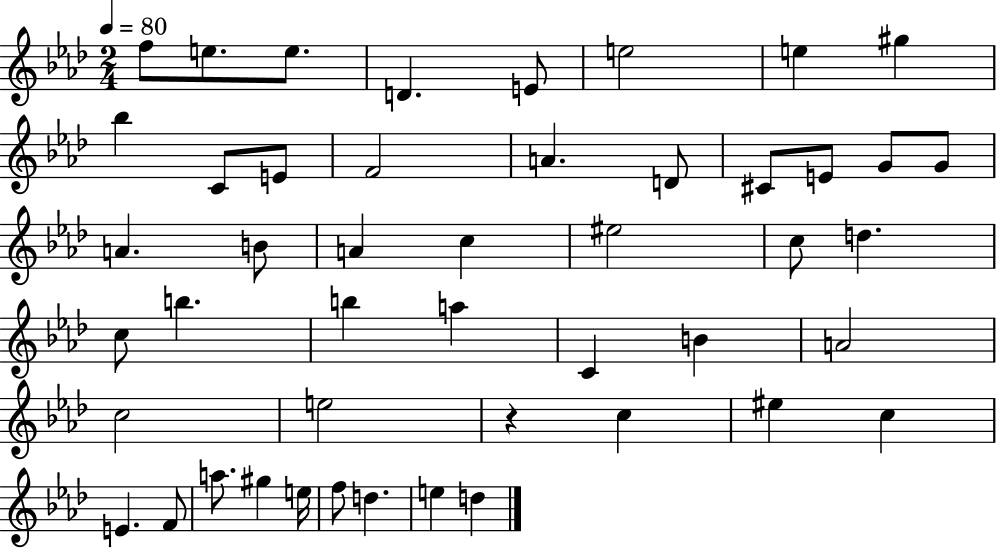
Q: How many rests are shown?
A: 1